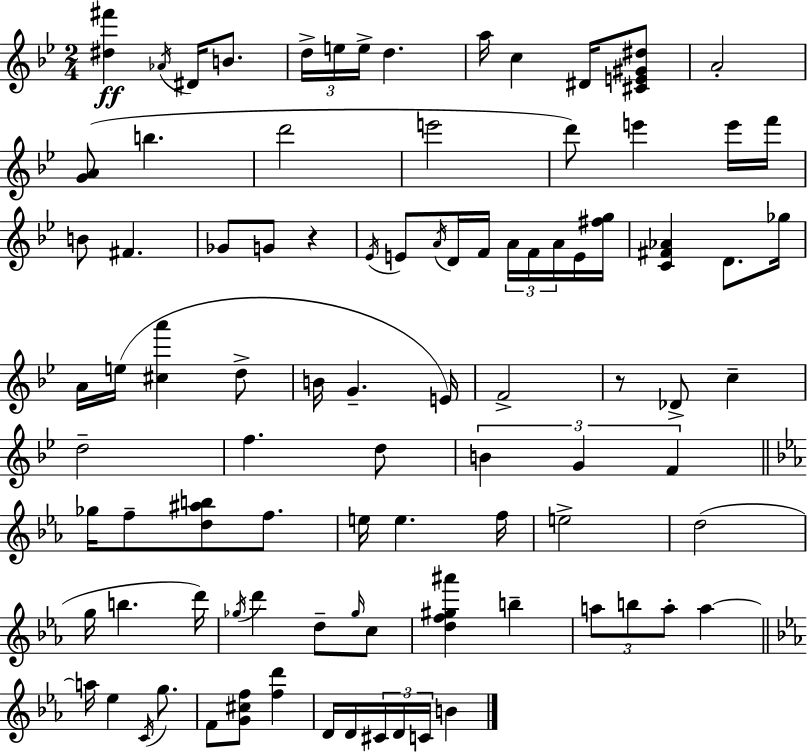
X:1
T:
M:2/4
L:1/8
K:Gm
!ff![^d^f']2 {/_A/2} ^D/2 =B3/2 | (3!accent!d/2 =e/2 !accent!=e/2 d3 | a/2 c2 ^D/2 [^C=E^G^d] | .A4 |
([GA] =b3 | d'4 | =e'4 | d') =e'2 =e'/2 f'/2 |
=B ^F3 | _G =G z2 | {/E/2} =E {/A/2} D/2 F/2 (3A/2 F/2 A/2 =E/2 [^fg]/2 | [C^F_A]2 D3/2 _g/2 |
A/2 (=e/2 [^ca']2 !accent!d | =B/2 !tenuto!G3 =E/2) | !accent!F4 | z !accent!_D !tenuto!c2 |
!tenuto!d4 | f3 d | (3=B2 G2 F2 ||
K:Eb
_g/2 !tenuto!f [d^a=b] f3/2 | =e/2 =e3 f/2 | !accent!=e4 | (d4 |
g/2 =b3 d'/2) | {/_g/2} d'2 !tenuto!d {_g/2} c | [df^g^a']2 !tenuto!=b2 | (3=a =b .=a =a2- ||
K:Eb
=a/2 e2 {/C/2} g3/2 | F [G^cf] [fd']2 | D/2 D/2 (3^C/2 D/2 =C/2 =B2 |]